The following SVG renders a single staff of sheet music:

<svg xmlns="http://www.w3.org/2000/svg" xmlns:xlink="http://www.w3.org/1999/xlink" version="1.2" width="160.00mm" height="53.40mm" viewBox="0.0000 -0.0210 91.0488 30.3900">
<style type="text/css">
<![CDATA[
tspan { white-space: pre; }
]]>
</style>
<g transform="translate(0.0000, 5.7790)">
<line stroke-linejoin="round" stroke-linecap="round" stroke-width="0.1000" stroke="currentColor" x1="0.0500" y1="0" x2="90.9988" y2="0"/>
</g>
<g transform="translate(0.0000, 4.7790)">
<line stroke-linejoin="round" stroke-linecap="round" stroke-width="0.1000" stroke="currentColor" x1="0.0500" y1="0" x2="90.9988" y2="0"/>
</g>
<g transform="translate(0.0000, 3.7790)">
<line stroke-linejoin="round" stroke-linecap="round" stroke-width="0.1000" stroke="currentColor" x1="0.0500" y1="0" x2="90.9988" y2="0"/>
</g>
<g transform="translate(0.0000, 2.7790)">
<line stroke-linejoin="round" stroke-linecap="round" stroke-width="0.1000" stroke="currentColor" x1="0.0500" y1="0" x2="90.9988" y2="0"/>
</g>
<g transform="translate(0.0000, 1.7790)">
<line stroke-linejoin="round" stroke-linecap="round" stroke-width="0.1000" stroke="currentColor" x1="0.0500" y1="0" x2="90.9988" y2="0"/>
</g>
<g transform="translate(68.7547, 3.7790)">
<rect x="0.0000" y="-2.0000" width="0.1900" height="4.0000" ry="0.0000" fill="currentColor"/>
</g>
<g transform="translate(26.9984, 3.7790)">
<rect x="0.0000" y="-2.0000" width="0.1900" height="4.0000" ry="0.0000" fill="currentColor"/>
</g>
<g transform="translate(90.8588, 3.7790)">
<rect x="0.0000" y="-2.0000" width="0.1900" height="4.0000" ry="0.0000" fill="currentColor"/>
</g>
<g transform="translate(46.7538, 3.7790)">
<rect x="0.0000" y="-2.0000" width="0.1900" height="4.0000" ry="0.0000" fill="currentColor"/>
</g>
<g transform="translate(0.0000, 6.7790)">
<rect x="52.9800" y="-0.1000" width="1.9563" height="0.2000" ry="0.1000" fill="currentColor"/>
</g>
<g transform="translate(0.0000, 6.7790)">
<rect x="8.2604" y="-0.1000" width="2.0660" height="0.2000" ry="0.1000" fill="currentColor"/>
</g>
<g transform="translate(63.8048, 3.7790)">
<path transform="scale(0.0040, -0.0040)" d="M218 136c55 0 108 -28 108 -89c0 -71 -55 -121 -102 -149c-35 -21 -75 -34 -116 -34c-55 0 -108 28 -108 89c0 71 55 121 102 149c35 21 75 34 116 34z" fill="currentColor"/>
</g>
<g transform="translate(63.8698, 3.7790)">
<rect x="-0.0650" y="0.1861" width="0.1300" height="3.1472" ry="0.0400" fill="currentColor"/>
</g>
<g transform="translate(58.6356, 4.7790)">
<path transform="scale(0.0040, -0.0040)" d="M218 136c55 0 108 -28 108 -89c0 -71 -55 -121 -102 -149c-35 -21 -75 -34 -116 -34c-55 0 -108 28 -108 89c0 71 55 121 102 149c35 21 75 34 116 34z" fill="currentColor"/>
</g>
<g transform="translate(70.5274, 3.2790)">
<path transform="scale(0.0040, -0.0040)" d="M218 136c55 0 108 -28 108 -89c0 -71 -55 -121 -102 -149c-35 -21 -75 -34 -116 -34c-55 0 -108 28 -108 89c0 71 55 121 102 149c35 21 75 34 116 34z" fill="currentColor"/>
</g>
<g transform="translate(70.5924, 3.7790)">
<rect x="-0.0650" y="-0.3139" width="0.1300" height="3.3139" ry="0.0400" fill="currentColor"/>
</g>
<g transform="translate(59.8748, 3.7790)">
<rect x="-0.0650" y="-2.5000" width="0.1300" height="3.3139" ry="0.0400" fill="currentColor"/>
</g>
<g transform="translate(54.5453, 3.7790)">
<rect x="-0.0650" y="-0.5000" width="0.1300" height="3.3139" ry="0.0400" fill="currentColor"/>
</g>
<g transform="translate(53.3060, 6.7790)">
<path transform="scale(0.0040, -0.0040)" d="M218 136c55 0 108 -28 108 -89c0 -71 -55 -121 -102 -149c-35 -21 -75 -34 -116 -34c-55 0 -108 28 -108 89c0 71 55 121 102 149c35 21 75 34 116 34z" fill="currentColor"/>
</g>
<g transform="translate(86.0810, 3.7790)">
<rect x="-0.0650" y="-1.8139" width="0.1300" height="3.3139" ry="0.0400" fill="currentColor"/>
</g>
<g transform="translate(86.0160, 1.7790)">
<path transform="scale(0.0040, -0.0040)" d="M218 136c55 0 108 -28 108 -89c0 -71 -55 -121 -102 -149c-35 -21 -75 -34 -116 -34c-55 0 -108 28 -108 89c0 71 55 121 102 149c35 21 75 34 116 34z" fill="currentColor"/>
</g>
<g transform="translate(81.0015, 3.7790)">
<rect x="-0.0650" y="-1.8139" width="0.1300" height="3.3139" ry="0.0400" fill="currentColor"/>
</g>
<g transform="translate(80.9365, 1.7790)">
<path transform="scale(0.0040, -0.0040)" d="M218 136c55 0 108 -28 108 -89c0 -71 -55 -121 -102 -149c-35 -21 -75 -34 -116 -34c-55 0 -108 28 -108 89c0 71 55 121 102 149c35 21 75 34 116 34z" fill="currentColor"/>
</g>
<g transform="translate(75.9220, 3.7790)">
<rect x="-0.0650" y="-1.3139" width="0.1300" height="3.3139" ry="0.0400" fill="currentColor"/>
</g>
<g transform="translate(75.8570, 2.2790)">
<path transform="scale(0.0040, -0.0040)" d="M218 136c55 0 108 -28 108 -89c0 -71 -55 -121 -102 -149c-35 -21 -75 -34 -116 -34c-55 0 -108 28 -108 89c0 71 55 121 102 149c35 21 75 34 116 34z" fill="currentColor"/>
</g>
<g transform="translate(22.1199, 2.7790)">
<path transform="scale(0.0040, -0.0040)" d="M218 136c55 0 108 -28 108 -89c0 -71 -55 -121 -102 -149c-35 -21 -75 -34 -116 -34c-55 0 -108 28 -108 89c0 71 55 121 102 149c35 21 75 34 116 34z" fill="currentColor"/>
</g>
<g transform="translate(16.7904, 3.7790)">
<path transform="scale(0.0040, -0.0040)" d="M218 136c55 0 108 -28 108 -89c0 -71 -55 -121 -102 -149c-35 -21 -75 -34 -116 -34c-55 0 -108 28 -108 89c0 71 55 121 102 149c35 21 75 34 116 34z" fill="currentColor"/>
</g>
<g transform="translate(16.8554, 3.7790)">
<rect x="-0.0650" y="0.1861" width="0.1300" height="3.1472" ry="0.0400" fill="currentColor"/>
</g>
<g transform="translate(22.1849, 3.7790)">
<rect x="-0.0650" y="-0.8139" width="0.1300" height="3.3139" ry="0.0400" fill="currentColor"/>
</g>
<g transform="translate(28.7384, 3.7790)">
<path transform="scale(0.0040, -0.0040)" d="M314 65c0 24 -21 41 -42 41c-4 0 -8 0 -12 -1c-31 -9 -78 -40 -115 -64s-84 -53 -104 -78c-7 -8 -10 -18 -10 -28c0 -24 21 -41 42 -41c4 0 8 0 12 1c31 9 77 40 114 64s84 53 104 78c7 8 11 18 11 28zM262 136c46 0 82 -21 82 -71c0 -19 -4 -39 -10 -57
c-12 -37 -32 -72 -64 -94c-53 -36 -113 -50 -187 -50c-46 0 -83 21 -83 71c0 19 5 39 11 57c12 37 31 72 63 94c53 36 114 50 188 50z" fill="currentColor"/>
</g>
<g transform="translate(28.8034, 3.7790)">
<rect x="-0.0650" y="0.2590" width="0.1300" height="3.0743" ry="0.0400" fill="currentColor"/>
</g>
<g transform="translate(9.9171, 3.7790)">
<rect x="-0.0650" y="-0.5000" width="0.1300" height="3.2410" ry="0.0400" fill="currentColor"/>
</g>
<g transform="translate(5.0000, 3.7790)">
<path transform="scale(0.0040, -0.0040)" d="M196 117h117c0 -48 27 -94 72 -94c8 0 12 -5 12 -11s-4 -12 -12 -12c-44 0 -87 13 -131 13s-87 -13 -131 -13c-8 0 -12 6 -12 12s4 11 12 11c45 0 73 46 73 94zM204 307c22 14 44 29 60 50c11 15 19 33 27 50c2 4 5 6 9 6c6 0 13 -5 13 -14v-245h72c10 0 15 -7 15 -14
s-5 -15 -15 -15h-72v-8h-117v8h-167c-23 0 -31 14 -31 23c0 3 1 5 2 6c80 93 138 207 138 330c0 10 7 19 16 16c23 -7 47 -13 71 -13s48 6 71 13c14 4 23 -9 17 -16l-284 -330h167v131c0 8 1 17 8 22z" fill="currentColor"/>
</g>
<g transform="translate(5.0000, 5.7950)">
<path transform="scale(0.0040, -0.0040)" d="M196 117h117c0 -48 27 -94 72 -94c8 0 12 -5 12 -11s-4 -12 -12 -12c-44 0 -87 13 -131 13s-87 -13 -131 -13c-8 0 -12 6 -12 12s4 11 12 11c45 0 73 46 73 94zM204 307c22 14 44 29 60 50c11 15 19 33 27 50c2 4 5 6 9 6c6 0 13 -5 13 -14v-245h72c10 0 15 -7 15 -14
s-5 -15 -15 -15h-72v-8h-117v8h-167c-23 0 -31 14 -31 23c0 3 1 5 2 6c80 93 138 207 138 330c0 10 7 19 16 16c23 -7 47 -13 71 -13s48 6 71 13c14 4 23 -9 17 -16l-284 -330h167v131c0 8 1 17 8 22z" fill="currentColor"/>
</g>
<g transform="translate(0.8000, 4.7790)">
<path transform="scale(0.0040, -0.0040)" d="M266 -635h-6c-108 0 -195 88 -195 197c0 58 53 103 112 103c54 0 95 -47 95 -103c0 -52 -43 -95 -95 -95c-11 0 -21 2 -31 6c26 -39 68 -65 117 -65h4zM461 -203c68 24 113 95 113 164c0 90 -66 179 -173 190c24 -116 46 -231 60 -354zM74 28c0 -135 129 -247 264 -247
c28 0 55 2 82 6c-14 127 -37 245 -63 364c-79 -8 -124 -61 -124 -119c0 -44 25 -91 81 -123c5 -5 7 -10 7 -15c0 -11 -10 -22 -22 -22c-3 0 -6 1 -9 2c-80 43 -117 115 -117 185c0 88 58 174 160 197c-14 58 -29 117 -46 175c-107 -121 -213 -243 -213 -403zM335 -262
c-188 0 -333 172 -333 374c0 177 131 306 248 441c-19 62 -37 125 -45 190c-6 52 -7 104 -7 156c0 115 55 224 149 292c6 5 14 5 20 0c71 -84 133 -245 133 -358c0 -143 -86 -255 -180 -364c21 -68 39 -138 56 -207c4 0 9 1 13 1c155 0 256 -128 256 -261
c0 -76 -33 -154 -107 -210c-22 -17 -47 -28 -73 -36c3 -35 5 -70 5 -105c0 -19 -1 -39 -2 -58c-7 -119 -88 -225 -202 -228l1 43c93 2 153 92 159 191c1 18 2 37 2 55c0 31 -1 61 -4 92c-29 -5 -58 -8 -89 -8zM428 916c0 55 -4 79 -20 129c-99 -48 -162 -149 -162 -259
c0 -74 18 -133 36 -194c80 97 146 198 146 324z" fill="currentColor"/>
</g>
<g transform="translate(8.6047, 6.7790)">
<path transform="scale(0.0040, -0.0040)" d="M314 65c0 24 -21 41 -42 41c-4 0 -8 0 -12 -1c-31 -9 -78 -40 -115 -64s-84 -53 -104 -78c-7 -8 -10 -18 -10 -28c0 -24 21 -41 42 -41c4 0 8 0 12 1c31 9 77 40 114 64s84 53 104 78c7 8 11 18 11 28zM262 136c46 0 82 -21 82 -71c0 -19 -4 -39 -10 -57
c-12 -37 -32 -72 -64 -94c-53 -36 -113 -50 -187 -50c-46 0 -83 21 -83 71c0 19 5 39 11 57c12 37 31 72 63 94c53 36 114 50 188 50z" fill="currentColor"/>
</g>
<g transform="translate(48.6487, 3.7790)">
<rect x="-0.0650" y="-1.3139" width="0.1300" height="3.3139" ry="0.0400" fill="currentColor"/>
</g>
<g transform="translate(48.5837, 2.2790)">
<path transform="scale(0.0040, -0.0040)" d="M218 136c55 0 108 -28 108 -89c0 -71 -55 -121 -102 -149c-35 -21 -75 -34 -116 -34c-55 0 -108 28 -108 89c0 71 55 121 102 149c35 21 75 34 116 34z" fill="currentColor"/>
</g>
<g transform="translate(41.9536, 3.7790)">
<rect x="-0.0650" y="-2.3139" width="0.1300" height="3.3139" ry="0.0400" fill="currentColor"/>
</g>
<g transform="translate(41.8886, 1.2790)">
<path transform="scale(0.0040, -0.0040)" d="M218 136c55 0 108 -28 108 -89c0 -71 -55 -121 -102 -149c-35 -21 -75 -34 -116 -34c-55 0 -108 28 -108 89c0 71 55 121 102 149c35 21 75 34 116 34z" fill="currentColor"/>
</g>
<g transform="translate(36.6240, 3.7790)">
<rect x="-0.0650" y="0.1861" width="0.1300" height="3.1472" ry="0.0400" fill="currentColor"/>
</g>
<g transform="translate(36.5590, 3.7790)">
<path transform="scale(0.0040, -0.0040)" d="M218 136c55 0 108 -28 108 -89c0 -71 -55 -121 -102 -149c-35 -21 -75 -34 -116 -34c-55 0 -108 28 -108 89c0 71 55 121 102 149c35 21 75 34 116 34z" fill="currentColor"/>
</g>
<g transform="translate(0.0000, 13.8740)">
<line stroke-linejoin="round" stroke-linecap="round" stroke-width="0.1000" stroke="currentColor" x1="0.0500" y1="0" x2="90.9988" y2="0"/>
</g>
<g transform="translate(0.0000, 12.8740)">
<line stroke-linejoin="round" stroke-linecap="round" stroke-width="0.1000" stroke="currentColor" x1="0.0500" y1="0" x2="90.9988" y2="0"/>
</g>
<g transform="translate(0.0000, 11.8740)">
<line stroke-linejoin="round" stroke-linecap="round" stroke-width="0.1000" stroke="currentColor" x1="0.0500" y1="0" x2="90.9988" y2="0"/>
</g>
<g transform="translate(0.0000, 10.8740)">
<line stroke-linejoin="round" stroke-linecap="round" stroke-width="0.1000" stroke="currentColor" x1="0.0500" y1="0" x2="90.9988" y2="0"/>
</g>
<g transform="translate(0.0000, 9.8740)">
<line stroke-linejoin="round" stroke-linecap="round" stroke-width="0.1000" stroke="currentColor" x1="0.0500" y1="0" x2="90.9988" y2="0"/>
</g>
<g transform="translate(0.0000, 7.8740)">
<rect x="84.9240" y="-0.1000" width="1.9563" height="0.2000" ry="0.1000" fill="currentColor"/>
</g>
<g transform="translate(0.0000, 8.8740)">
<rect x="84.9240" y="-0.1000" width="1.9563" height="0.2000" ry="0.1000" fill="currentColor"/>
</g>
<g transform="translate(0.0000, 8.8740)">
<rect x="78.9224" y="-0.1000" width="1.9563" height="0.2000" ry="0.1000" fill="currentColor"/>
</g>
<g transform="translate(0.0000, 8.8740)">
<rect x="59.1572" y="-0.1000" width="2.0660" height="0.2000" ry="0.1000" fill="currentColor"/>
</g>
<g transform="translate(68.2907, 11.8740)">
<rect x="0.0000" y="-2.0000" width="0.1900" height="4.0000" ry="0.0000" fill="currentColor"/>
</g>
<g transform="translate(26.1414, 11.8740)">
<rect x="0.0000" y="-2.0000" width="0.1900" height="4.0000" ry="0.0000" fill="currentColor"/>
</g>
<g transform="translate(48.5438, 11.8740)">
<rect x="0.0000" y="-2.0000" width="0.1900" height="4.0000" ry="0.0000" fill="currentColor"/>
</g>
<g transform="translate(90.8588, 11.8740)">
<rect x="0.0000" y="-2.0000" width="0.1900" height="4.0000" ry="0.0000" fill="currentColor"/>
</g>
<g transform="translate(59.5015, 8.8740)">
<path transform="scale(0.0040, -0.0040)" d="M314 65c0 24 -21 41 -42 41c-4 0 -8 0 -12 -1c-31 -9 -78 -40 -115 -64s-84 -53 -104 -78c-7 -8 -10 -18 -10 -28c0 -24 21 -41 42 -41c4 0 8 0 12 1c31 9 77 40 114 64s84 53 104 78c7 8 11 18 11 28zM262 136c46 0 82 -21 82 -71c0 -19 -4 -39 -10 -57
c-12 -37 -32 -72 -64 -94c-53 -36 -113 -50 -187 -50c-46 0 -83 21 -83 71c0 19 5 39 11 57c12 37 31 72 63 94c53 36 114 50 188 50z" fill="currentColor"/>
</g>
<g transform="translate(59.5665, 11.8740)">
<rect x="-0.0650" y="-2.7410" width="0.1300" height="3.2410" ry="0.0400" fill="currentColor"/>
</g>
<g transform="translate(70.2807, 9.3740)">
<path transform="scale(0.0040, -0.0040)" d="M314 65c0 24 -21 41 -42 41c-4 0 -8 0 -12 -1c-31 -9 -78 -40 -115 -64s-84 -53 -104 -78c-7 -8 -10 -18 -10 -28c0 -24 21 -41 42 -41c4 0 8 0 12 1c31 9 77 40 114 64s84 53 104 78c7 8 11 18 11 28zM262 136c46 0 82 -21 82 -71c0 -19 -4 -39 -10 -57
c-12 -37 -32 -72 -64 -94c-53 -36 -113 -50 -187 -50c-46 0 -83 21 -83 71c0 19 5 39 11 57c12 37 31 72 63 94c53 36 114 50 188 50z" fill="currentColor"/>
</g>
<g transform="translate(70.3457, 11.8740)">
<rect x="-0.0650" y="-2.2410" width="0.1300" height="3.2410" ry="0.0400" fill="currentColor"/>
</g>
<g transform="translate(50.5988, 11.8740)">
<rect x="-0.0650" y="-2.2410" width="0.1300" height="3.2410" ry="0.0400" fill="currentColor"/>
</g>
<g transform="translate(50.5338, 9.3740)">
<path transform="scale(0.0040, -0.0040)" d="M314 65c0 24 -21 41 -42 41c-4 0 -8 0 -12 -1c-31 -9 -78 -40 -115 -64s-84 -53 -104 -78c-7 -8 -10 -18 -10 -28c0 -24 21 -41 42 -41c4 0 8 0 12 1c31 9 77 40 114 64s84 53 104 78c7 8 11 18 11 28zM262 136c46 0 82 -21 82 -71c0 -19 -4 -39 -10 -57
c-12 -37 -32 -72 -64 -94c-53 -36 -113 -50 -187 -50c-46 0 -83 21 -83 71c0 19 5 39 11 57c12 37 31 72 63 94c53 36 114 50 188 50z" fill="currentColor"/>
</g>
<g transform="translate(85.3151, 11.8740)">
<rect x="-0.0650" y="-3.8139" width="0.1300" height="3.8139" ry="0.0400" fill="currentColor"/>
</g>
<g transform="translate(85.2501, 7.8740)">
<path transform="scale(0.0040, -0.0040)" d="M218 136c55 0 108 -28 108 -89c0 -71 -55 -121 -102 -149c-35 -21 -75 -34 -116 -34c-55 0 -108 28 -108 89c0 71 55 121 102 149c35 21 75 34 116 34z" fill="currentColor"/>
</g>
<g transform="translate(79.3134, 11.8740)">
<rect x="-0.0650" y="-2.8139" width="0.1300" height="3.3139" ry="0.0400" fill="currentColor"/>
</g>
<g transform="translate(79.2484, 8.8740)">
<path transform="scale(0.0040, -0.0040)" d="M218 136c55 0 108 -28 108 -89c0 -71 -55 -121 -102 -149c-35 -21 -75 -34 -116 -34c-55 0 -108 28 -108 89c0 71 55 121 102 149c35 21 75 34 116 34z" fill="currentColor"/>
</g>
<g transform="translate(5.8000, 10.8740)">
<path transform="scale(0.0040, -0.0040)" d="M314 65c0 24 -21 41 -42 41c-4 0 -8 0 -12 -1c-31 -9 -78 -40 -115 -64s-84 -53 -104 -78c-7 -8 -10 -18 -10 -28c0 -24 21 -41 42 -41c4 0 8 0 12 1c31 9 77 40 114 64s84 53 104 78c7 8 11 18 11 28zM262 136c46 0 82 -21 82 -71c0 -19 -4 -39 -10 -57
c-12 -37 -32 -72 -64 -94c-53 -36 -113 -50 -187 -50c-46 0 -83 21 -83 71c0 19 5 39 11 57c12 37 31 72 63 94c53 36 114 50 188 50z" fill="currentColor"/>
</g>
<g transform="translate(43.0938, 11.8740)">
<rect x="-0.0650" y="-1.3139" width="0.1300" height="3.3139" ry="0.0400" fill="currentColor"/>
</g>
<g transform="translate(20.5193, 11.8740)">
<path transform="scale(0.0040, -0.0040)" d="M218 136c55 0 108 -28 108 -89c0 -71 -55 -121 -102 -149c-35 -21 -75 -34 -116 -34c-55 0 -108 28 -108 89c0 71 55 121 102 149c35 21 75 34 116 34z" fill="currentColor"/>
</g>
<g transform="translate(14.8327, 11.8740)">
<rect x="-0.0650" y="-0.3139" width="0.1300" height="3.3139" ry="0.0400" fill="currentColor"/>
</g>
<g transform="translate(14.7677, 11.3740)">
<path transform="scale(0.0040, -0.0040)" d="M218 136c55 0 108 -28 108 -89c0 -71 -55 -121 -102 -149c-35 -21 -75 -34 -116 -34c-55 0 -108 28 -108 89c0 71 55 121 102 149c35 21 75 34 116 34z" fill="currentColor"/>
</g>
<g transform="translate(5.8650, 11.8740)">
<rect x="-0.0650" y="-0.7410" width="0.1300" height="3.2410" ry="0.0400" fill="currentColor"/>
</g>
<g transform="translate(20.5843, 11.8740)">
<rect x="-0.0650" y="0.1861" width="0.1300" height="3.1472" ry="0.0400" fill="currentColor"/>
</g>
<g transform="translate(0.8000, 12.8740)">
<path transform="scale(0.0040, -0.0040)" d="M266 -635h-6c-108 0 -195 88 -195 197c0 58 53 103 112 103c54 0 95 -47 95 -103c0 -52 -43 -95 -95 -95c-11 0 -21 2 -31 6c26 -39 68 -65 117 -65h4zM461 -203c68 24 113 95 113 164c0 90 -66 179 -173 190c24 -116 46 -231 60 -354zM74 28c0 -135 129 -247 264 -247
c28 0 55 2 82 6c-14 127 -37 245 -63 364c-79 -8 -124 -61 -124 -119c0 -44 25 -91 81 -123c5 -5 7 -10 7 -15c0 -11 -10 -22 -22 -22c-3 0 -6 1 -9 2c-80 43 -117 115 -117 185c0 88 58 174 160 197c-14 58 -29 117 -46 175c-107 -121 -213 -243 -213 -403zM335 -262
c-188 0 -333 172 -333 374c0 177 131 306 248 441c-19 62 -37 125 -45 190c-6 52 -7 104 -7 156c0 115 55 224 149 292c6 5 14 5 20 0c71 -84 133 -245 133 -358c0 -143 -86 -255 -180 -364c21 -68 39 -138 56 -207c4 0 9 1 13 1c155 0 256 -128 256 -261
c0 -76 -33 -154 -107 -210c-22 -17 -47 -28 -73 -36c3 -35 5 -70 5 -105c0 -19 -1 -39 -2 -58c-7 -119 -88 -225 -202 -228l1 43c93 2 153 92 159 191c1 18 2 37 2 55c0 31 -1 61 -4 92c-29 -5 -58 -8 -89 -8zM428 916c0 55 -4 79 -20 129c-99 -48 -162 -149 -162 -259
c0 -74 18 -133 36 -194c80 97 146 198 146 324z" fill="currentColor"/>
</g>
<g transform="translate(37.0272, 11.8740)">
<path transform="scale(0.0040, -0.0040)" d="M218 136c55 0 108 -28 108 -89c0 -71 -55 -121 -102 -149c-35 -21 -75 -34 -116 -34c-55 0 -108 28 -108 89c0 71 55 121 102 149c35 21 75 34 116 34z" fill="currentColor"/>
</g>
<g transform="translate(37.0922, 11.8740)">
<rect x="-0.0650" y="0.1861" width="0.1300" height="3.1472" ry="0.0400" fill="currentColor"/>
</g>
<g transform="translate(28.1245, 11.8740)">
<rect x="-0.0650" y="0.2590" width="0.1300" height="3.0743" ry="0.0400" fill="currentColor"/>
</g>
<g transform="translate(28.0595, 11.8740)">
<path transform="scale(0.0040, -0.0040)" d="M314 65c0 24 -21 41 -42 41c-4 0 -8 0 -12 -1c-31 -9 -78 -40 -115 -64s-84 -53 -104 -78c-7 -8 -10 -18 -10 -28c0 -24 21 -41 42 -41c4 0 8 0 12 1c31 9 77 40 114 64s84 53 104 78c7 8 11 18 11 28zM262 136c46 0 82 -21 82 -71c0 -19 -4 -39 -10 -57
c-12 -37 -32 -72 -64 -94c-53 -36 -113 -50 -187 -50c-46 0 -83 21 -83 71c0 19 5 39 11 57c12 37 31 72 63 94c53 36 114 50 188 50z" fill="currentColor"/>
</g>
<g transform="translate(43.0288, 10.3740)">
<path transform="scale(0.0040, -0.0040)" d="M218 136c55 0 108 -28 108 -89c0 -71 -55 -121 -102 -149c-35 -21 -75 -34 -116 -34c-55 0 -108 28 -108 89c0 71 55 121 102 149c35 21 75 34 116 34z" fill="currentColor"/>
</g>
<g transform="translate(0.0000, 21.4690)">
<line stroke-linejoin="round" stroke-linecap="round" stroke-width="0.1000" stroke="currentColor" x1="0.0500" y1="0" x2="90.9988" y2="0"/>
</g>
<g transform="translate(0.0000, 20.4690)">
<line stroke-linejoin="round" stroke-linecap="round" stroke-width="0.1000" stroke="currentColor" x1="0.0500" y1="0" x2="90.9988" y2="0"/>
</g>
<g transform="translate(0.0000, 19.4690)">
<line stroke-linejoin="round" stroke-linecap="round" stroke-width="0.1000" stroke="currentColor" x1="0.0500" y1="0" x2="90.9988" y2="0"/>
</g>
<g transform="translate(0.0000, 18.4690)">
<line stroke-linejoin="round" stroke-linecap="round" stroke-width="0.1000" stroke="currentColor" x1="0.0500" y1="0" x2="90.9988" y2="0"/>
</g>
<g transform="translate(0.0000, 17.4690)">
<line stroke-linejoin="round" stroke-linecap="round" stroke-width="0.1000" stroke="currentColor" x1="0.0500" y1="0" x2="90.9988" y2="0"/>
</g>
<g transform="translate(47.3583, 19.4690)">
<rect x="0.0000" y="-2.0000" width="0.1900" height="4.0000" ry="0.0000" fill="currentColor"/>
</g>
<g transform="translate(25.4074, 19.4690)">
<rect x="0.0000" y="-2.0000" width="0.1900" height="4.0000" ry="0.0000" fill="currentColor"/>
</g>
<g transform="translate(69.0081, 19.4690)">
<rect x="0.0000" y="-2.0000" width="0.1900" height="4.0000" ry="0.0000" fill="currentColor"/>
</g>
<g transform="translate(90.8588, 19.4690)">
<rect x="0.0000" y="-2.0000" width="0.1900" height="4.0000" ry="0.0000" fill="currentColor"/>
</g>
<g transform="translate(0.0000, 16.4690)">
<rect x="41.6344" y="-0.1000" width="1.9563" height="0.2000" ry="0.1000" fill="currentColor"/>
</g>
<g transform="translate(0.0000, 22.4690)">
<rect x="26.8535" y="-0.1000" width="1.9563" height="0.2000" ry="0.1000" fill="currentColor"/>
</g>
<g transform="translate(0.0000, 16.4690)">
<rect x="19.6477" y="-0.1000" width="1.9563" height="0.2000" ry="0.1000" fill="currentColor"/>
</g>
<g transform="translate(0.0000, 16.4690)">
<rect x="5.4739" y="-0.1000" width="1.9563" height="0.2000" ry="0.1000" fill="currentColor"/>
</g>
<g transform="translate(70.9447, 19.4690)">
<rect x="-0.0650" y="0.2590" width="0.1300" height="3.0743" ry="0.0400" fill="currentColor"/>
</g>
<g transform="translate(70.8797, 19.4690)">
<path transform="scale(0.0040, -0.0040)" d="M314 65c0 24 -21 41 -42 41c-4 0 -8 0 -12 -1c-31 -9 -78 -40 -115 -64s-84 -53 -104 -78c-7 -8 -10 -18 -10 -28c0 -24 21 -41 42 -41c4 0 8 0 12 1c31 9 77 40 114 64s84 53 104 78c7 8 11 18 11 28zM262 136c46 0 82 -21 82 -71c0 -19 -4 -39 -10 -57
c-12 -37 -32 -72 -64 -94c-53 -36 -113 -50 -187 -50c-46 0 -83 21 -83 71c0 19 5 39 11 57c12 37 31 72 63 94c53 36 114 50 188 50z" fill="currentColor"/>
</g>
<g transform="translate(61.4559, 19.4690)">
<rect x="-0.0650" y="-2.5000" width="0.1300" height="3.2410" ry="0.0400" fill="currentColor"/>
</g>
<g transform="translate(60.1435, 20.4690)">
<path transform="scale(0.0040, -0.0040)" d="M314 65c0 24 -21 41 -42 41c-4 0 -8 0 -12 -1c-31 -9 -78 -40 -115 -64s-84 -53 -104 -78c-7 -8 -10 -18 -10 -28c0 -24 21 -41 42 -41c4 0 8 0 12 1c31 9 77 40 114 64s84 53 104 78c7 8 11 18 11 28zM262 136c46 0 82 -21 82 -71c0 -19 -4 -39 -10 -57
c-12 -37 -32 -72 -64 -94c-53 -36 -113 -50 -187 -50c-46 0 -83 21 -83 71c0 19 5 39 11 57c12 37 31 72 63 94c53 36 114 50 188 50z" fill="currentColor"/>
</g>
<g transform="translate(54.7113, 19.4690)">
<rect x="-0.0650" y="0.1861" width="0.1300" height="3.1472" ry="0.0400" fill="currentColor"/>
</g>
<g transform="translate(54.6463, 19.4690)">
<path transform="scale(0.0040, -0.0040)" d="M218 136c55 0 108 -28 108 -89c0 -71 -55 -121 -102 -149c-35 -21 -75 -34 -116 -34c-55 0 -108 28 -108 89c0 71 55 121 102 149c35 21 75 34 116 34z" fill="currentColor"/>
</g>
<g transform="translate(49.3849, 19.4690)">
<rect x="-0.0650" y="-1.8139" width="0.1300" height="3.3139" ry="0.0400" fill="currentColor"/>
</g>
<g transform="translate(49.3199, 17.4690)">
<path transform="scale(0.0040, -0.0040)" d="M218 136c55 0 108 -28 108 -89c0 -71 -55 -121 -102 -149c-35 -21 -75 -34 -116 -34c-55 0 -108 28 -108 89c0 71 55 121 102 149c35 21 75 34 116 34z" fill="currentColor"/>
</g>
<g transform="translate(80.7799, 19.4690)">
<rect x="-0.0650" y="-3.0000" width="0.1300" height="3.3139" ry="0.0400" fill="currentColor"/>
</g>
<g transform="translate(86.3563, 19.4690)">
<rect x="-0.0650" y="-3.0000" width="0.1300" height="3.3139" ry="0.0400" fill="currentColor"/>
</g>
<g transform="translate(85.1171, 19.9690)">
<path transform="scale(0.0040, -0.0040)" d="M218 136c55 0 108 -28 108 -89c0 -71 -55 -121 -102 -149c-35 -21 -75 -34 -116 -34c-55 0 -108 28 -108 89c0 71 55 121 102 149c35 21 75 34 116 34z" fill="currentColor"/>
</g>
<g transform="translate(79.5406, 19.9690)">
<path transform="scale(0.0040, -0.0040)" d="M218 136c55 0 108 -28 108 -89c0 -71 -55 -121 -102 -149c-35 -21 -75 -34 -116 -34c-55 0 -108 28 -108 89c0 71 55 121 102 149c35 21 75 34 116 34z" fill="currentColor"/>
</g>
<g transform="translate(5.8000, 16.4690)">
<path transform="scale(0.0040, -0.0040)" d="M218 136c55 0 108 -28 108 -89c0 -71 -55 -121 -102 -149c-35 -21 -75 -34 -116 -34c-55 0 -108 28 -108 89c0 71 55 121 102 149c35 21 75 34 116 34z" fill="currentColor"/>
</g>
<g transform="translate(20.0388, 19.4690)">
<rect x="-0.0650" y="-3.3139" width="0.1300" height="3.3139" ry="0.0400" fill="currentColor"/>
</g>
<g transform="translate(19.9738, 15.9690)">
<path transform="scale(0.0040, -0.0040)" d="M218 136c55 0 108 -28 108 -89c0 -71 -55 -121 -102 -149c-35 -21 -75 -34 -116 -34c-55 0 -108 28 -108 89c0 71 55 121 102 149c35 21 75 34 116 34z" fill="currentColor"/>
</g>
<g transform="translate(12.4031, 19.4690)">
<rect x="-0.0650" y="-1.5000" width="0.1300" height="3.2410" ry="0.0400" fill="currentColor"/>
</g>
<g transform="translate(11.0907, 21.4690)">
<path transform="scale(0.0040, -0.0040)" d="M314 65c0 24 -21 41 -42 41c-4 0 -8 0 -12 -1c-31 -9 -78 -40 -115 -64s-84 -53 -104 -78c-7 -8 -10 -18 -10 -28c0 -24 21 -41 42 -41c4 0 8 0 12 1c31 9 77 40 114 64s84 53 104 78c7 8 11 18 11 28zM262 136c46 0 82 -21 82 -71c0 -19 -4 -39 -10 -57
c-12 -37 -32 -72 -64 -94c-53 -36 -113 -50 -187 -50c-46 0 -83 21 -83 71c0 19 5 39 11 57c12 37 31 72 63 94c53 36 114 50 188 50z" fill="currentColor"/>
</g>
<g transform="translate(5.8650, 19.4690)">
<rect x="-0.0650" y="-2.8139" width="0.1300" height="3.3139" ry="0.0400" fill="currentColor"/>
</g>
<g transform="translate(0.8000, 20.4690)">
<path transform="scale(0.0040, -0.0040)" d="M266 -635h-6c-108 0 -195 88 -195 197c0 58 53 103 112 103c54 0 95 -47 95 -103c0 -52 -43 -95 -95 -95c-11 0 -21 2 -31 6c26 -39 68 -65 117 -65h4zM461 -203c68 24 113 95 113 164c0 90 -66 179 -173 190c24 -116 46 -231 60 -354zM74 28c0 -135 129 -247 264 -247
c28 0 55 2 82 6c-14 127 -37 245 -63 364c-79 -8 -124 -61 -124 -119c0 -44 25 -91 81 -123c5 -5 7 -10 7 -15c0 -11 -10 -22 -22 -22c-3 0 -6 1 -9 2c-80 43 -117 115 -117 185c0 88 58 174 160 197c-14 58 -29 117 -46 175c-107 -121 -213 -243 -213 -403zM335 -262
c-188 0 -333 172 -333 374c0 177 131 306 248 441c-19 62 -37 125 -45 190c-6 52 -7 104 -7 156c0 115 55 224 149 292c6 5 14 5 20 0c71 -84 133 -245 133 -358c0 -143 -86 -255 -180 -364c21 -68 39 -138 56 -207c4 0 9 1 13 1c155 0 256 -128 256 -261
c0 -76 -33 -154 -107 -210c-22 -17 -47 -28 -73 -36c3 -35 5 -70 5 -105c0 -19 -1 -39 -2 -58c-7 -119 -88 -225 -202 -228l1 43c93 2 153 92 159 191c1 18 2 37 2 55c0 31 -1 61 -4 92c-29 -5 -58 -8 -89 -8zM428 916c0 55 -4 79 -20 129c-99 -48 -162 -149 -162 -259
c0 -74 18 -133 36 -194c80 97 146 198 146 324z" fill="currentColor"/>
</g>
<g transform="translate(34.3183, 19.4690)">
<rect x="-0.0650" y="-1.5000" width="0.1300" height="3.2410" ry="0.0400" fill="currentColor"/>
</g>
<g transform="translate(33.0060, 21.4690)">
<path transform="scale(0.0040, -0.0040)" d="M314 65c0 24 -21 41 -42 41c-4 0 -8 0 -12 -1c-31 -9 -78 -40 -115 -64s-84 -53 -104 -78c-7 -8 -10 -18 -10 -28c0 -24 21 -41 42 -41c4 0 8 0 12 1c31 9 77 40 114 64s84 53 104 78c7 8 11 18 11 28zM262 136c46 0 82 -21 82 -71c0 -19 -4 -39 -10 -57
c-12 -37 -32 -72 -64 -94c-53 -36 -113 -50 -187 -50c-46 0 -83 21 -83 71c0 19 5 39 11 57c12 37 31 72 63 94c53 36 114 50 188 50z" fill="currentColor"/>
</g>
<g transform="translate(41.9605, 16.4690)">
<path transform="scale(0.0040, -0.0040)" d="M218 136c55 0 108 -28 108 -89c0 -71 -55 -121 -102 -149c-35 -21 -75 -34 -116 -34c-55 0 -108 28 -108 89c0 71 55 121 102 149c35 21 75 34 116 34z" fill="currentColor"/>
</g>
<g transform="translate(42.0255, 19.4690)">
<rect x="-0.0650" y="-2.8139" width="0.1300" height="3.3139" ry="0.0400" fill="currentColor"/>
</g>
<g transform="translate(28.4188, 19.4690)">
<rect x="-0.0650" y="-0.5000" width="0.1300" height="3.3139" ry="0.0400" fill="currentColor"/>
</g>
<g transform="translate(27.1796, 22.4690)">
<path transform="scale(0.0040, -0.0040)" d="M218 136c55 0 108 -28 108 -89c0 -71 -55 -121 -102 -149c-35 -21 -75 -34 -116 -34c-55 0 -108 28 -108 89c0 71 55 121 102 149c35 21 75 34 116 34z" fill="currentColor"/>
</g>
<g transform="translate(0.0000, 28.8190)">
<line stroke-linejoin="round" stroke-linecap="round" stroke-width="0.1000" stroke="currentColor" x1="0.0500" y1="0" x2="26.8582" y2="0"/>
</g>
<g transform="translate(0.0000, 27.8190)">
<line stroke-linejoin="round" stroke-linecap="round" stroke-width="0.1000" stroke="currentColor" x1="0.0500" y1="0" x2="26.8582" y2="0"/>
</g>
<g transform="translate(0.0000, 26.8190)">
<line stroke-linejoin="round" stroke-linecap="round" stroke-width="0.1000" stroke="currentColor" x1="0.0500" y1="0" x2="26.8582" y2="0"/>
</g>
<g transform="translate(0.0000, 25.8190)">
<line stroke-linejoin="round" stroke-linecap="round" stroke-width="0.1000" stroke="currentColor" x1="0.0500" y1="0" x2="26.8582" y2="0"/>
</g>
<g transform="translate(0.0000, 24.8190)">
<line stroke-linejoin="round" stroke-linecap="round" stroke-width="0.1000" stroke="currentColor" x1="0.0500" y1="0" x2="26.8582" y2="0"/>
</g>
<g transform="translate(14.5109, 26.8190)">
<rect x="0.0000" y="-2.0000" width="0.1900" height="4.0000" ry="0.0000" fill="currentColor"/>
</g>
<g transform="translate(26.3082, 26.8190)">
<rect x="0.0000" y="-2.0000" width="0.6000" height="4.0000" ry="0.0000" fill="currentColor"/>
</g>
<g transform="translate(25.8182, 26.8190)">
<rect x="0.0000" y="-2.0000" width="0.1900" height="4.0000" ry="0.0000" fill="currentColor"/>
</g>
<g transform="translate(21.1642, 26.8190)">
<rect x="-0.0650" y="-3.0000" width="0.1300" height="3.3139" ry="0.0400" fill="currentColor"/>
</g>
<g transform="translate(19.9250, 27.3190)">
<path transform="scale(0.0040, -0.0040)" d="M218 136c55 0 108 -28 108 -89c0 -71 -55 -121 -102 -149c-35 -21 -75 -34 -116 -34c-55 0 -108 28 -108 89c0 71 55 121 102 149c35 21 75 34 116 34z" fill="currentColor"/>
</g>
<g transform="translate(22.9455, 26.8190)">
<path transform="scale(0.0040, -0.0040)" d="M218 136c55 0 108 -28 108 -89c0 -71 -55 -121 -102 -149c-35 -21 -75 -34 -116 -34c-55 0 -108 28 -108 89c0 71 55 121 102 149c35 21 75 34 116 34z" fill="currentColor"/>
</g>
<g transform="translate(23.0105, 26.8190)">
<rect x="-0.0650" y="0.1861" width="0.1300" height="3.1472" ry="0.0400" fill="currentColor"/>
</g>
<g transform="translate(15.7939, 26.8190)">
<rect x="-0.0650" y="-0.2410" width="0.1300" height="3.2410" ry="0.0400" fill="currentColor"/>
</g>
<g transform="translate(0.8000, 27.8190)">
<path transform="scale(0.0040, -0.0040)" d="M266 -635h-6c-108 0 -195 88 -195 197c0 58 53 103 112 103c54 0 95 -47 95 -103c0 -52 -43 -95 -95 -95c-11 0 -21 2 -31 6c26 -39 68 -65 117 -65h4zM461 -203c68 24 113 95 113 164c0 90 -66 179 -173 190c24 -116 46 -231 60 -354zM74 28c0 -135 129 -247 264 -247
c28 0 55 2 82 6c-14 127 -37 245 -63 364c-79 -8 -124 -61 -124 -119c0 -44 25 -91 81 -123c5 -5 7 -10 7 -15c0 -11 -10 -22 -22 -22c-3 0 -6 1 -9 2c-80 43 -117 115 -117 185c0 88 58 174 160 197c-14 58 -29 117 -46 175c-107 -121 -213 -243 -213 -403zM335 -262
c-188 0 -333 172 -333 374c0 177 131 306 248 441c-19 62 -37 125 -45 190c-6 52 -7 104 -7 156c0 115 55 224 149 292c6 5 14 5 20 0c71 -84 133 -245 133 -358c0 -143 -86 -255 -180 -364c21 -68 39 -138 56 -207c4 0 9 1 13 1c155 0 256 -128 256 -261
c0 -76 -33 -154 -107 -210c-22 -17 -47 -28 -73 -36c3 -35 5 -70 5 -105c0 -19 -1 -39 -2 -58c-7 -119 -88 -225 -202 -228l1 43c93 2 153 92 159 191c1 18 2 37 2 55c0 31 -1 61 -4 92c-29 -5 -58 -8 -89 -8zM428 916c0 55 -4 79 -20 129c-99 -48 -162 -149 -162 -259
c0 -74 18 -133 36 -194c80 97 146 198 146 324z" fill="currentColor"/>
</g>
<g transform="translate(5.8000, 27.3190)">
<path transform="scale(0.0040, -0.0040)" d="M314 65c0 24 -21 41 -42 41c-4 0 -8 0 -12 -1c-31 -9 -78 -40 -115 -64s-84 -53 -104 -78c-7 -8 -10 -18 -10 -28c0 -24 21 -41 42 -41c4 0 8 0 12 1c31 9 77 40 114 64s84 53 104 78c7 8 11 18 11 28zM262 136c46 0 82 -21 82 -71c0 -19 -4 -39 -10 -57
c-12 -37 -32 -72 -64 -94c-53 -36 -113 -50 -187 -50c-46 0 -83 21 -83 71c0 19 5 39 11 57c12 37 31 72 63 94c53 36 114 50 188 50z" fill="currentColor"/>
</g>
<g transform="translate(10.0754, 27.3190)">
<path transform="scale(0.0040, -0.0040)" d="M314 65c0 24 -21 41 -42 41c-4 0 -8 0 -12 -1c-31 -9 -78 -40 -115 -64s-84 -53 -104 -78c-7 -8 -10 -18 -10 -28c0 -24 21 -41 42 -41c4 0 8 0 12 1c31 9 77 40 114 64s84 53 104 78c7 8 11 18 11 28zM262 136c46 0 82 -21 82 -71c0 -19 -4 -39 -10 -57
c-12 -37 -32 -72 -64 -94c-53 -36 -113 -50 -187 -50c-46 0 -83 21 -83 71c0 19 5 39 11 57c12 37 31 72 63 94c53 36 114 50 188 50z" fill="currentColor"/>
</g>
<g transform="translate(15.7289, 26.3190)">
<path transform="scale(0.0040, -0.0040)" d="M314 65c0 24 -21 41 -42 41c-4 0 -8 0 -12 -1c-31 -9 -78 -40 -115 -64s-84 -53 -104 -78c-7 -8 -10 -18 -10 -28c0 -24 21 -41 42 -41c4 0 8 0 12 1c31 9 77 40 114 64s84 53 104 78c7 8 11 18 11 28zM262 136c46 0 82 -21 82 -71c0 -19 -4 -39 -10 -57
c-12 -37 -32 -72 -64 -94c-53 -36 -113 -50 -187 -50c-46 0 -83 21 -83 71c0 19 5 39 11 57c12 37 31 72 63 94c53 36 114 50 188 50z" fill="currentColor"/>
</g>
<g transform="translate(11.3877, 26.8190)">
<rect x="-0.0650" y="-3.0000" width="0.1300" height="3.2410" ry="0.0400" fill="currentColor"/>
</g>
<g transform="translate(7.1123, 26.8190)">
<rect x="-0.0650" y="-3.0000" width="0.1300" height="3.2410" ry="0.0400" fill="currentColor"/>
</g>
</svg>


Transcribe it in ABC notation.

X:1
T:
M:4/4
L:1/8
K:C
C4 B2 d2 | B4 B2 g2 | e2 C2 G2 B2 | c2 e2 f2 f2 |
d4 c2 B2 | B4 B2 e2 | g4 a4 | g4 a2 c'2 |
a2 E4 b2 | C2 E4 a2 | f2 B2 G4 | B4 A2 A2 |
A4 A4 | c4 A2 B2 |]